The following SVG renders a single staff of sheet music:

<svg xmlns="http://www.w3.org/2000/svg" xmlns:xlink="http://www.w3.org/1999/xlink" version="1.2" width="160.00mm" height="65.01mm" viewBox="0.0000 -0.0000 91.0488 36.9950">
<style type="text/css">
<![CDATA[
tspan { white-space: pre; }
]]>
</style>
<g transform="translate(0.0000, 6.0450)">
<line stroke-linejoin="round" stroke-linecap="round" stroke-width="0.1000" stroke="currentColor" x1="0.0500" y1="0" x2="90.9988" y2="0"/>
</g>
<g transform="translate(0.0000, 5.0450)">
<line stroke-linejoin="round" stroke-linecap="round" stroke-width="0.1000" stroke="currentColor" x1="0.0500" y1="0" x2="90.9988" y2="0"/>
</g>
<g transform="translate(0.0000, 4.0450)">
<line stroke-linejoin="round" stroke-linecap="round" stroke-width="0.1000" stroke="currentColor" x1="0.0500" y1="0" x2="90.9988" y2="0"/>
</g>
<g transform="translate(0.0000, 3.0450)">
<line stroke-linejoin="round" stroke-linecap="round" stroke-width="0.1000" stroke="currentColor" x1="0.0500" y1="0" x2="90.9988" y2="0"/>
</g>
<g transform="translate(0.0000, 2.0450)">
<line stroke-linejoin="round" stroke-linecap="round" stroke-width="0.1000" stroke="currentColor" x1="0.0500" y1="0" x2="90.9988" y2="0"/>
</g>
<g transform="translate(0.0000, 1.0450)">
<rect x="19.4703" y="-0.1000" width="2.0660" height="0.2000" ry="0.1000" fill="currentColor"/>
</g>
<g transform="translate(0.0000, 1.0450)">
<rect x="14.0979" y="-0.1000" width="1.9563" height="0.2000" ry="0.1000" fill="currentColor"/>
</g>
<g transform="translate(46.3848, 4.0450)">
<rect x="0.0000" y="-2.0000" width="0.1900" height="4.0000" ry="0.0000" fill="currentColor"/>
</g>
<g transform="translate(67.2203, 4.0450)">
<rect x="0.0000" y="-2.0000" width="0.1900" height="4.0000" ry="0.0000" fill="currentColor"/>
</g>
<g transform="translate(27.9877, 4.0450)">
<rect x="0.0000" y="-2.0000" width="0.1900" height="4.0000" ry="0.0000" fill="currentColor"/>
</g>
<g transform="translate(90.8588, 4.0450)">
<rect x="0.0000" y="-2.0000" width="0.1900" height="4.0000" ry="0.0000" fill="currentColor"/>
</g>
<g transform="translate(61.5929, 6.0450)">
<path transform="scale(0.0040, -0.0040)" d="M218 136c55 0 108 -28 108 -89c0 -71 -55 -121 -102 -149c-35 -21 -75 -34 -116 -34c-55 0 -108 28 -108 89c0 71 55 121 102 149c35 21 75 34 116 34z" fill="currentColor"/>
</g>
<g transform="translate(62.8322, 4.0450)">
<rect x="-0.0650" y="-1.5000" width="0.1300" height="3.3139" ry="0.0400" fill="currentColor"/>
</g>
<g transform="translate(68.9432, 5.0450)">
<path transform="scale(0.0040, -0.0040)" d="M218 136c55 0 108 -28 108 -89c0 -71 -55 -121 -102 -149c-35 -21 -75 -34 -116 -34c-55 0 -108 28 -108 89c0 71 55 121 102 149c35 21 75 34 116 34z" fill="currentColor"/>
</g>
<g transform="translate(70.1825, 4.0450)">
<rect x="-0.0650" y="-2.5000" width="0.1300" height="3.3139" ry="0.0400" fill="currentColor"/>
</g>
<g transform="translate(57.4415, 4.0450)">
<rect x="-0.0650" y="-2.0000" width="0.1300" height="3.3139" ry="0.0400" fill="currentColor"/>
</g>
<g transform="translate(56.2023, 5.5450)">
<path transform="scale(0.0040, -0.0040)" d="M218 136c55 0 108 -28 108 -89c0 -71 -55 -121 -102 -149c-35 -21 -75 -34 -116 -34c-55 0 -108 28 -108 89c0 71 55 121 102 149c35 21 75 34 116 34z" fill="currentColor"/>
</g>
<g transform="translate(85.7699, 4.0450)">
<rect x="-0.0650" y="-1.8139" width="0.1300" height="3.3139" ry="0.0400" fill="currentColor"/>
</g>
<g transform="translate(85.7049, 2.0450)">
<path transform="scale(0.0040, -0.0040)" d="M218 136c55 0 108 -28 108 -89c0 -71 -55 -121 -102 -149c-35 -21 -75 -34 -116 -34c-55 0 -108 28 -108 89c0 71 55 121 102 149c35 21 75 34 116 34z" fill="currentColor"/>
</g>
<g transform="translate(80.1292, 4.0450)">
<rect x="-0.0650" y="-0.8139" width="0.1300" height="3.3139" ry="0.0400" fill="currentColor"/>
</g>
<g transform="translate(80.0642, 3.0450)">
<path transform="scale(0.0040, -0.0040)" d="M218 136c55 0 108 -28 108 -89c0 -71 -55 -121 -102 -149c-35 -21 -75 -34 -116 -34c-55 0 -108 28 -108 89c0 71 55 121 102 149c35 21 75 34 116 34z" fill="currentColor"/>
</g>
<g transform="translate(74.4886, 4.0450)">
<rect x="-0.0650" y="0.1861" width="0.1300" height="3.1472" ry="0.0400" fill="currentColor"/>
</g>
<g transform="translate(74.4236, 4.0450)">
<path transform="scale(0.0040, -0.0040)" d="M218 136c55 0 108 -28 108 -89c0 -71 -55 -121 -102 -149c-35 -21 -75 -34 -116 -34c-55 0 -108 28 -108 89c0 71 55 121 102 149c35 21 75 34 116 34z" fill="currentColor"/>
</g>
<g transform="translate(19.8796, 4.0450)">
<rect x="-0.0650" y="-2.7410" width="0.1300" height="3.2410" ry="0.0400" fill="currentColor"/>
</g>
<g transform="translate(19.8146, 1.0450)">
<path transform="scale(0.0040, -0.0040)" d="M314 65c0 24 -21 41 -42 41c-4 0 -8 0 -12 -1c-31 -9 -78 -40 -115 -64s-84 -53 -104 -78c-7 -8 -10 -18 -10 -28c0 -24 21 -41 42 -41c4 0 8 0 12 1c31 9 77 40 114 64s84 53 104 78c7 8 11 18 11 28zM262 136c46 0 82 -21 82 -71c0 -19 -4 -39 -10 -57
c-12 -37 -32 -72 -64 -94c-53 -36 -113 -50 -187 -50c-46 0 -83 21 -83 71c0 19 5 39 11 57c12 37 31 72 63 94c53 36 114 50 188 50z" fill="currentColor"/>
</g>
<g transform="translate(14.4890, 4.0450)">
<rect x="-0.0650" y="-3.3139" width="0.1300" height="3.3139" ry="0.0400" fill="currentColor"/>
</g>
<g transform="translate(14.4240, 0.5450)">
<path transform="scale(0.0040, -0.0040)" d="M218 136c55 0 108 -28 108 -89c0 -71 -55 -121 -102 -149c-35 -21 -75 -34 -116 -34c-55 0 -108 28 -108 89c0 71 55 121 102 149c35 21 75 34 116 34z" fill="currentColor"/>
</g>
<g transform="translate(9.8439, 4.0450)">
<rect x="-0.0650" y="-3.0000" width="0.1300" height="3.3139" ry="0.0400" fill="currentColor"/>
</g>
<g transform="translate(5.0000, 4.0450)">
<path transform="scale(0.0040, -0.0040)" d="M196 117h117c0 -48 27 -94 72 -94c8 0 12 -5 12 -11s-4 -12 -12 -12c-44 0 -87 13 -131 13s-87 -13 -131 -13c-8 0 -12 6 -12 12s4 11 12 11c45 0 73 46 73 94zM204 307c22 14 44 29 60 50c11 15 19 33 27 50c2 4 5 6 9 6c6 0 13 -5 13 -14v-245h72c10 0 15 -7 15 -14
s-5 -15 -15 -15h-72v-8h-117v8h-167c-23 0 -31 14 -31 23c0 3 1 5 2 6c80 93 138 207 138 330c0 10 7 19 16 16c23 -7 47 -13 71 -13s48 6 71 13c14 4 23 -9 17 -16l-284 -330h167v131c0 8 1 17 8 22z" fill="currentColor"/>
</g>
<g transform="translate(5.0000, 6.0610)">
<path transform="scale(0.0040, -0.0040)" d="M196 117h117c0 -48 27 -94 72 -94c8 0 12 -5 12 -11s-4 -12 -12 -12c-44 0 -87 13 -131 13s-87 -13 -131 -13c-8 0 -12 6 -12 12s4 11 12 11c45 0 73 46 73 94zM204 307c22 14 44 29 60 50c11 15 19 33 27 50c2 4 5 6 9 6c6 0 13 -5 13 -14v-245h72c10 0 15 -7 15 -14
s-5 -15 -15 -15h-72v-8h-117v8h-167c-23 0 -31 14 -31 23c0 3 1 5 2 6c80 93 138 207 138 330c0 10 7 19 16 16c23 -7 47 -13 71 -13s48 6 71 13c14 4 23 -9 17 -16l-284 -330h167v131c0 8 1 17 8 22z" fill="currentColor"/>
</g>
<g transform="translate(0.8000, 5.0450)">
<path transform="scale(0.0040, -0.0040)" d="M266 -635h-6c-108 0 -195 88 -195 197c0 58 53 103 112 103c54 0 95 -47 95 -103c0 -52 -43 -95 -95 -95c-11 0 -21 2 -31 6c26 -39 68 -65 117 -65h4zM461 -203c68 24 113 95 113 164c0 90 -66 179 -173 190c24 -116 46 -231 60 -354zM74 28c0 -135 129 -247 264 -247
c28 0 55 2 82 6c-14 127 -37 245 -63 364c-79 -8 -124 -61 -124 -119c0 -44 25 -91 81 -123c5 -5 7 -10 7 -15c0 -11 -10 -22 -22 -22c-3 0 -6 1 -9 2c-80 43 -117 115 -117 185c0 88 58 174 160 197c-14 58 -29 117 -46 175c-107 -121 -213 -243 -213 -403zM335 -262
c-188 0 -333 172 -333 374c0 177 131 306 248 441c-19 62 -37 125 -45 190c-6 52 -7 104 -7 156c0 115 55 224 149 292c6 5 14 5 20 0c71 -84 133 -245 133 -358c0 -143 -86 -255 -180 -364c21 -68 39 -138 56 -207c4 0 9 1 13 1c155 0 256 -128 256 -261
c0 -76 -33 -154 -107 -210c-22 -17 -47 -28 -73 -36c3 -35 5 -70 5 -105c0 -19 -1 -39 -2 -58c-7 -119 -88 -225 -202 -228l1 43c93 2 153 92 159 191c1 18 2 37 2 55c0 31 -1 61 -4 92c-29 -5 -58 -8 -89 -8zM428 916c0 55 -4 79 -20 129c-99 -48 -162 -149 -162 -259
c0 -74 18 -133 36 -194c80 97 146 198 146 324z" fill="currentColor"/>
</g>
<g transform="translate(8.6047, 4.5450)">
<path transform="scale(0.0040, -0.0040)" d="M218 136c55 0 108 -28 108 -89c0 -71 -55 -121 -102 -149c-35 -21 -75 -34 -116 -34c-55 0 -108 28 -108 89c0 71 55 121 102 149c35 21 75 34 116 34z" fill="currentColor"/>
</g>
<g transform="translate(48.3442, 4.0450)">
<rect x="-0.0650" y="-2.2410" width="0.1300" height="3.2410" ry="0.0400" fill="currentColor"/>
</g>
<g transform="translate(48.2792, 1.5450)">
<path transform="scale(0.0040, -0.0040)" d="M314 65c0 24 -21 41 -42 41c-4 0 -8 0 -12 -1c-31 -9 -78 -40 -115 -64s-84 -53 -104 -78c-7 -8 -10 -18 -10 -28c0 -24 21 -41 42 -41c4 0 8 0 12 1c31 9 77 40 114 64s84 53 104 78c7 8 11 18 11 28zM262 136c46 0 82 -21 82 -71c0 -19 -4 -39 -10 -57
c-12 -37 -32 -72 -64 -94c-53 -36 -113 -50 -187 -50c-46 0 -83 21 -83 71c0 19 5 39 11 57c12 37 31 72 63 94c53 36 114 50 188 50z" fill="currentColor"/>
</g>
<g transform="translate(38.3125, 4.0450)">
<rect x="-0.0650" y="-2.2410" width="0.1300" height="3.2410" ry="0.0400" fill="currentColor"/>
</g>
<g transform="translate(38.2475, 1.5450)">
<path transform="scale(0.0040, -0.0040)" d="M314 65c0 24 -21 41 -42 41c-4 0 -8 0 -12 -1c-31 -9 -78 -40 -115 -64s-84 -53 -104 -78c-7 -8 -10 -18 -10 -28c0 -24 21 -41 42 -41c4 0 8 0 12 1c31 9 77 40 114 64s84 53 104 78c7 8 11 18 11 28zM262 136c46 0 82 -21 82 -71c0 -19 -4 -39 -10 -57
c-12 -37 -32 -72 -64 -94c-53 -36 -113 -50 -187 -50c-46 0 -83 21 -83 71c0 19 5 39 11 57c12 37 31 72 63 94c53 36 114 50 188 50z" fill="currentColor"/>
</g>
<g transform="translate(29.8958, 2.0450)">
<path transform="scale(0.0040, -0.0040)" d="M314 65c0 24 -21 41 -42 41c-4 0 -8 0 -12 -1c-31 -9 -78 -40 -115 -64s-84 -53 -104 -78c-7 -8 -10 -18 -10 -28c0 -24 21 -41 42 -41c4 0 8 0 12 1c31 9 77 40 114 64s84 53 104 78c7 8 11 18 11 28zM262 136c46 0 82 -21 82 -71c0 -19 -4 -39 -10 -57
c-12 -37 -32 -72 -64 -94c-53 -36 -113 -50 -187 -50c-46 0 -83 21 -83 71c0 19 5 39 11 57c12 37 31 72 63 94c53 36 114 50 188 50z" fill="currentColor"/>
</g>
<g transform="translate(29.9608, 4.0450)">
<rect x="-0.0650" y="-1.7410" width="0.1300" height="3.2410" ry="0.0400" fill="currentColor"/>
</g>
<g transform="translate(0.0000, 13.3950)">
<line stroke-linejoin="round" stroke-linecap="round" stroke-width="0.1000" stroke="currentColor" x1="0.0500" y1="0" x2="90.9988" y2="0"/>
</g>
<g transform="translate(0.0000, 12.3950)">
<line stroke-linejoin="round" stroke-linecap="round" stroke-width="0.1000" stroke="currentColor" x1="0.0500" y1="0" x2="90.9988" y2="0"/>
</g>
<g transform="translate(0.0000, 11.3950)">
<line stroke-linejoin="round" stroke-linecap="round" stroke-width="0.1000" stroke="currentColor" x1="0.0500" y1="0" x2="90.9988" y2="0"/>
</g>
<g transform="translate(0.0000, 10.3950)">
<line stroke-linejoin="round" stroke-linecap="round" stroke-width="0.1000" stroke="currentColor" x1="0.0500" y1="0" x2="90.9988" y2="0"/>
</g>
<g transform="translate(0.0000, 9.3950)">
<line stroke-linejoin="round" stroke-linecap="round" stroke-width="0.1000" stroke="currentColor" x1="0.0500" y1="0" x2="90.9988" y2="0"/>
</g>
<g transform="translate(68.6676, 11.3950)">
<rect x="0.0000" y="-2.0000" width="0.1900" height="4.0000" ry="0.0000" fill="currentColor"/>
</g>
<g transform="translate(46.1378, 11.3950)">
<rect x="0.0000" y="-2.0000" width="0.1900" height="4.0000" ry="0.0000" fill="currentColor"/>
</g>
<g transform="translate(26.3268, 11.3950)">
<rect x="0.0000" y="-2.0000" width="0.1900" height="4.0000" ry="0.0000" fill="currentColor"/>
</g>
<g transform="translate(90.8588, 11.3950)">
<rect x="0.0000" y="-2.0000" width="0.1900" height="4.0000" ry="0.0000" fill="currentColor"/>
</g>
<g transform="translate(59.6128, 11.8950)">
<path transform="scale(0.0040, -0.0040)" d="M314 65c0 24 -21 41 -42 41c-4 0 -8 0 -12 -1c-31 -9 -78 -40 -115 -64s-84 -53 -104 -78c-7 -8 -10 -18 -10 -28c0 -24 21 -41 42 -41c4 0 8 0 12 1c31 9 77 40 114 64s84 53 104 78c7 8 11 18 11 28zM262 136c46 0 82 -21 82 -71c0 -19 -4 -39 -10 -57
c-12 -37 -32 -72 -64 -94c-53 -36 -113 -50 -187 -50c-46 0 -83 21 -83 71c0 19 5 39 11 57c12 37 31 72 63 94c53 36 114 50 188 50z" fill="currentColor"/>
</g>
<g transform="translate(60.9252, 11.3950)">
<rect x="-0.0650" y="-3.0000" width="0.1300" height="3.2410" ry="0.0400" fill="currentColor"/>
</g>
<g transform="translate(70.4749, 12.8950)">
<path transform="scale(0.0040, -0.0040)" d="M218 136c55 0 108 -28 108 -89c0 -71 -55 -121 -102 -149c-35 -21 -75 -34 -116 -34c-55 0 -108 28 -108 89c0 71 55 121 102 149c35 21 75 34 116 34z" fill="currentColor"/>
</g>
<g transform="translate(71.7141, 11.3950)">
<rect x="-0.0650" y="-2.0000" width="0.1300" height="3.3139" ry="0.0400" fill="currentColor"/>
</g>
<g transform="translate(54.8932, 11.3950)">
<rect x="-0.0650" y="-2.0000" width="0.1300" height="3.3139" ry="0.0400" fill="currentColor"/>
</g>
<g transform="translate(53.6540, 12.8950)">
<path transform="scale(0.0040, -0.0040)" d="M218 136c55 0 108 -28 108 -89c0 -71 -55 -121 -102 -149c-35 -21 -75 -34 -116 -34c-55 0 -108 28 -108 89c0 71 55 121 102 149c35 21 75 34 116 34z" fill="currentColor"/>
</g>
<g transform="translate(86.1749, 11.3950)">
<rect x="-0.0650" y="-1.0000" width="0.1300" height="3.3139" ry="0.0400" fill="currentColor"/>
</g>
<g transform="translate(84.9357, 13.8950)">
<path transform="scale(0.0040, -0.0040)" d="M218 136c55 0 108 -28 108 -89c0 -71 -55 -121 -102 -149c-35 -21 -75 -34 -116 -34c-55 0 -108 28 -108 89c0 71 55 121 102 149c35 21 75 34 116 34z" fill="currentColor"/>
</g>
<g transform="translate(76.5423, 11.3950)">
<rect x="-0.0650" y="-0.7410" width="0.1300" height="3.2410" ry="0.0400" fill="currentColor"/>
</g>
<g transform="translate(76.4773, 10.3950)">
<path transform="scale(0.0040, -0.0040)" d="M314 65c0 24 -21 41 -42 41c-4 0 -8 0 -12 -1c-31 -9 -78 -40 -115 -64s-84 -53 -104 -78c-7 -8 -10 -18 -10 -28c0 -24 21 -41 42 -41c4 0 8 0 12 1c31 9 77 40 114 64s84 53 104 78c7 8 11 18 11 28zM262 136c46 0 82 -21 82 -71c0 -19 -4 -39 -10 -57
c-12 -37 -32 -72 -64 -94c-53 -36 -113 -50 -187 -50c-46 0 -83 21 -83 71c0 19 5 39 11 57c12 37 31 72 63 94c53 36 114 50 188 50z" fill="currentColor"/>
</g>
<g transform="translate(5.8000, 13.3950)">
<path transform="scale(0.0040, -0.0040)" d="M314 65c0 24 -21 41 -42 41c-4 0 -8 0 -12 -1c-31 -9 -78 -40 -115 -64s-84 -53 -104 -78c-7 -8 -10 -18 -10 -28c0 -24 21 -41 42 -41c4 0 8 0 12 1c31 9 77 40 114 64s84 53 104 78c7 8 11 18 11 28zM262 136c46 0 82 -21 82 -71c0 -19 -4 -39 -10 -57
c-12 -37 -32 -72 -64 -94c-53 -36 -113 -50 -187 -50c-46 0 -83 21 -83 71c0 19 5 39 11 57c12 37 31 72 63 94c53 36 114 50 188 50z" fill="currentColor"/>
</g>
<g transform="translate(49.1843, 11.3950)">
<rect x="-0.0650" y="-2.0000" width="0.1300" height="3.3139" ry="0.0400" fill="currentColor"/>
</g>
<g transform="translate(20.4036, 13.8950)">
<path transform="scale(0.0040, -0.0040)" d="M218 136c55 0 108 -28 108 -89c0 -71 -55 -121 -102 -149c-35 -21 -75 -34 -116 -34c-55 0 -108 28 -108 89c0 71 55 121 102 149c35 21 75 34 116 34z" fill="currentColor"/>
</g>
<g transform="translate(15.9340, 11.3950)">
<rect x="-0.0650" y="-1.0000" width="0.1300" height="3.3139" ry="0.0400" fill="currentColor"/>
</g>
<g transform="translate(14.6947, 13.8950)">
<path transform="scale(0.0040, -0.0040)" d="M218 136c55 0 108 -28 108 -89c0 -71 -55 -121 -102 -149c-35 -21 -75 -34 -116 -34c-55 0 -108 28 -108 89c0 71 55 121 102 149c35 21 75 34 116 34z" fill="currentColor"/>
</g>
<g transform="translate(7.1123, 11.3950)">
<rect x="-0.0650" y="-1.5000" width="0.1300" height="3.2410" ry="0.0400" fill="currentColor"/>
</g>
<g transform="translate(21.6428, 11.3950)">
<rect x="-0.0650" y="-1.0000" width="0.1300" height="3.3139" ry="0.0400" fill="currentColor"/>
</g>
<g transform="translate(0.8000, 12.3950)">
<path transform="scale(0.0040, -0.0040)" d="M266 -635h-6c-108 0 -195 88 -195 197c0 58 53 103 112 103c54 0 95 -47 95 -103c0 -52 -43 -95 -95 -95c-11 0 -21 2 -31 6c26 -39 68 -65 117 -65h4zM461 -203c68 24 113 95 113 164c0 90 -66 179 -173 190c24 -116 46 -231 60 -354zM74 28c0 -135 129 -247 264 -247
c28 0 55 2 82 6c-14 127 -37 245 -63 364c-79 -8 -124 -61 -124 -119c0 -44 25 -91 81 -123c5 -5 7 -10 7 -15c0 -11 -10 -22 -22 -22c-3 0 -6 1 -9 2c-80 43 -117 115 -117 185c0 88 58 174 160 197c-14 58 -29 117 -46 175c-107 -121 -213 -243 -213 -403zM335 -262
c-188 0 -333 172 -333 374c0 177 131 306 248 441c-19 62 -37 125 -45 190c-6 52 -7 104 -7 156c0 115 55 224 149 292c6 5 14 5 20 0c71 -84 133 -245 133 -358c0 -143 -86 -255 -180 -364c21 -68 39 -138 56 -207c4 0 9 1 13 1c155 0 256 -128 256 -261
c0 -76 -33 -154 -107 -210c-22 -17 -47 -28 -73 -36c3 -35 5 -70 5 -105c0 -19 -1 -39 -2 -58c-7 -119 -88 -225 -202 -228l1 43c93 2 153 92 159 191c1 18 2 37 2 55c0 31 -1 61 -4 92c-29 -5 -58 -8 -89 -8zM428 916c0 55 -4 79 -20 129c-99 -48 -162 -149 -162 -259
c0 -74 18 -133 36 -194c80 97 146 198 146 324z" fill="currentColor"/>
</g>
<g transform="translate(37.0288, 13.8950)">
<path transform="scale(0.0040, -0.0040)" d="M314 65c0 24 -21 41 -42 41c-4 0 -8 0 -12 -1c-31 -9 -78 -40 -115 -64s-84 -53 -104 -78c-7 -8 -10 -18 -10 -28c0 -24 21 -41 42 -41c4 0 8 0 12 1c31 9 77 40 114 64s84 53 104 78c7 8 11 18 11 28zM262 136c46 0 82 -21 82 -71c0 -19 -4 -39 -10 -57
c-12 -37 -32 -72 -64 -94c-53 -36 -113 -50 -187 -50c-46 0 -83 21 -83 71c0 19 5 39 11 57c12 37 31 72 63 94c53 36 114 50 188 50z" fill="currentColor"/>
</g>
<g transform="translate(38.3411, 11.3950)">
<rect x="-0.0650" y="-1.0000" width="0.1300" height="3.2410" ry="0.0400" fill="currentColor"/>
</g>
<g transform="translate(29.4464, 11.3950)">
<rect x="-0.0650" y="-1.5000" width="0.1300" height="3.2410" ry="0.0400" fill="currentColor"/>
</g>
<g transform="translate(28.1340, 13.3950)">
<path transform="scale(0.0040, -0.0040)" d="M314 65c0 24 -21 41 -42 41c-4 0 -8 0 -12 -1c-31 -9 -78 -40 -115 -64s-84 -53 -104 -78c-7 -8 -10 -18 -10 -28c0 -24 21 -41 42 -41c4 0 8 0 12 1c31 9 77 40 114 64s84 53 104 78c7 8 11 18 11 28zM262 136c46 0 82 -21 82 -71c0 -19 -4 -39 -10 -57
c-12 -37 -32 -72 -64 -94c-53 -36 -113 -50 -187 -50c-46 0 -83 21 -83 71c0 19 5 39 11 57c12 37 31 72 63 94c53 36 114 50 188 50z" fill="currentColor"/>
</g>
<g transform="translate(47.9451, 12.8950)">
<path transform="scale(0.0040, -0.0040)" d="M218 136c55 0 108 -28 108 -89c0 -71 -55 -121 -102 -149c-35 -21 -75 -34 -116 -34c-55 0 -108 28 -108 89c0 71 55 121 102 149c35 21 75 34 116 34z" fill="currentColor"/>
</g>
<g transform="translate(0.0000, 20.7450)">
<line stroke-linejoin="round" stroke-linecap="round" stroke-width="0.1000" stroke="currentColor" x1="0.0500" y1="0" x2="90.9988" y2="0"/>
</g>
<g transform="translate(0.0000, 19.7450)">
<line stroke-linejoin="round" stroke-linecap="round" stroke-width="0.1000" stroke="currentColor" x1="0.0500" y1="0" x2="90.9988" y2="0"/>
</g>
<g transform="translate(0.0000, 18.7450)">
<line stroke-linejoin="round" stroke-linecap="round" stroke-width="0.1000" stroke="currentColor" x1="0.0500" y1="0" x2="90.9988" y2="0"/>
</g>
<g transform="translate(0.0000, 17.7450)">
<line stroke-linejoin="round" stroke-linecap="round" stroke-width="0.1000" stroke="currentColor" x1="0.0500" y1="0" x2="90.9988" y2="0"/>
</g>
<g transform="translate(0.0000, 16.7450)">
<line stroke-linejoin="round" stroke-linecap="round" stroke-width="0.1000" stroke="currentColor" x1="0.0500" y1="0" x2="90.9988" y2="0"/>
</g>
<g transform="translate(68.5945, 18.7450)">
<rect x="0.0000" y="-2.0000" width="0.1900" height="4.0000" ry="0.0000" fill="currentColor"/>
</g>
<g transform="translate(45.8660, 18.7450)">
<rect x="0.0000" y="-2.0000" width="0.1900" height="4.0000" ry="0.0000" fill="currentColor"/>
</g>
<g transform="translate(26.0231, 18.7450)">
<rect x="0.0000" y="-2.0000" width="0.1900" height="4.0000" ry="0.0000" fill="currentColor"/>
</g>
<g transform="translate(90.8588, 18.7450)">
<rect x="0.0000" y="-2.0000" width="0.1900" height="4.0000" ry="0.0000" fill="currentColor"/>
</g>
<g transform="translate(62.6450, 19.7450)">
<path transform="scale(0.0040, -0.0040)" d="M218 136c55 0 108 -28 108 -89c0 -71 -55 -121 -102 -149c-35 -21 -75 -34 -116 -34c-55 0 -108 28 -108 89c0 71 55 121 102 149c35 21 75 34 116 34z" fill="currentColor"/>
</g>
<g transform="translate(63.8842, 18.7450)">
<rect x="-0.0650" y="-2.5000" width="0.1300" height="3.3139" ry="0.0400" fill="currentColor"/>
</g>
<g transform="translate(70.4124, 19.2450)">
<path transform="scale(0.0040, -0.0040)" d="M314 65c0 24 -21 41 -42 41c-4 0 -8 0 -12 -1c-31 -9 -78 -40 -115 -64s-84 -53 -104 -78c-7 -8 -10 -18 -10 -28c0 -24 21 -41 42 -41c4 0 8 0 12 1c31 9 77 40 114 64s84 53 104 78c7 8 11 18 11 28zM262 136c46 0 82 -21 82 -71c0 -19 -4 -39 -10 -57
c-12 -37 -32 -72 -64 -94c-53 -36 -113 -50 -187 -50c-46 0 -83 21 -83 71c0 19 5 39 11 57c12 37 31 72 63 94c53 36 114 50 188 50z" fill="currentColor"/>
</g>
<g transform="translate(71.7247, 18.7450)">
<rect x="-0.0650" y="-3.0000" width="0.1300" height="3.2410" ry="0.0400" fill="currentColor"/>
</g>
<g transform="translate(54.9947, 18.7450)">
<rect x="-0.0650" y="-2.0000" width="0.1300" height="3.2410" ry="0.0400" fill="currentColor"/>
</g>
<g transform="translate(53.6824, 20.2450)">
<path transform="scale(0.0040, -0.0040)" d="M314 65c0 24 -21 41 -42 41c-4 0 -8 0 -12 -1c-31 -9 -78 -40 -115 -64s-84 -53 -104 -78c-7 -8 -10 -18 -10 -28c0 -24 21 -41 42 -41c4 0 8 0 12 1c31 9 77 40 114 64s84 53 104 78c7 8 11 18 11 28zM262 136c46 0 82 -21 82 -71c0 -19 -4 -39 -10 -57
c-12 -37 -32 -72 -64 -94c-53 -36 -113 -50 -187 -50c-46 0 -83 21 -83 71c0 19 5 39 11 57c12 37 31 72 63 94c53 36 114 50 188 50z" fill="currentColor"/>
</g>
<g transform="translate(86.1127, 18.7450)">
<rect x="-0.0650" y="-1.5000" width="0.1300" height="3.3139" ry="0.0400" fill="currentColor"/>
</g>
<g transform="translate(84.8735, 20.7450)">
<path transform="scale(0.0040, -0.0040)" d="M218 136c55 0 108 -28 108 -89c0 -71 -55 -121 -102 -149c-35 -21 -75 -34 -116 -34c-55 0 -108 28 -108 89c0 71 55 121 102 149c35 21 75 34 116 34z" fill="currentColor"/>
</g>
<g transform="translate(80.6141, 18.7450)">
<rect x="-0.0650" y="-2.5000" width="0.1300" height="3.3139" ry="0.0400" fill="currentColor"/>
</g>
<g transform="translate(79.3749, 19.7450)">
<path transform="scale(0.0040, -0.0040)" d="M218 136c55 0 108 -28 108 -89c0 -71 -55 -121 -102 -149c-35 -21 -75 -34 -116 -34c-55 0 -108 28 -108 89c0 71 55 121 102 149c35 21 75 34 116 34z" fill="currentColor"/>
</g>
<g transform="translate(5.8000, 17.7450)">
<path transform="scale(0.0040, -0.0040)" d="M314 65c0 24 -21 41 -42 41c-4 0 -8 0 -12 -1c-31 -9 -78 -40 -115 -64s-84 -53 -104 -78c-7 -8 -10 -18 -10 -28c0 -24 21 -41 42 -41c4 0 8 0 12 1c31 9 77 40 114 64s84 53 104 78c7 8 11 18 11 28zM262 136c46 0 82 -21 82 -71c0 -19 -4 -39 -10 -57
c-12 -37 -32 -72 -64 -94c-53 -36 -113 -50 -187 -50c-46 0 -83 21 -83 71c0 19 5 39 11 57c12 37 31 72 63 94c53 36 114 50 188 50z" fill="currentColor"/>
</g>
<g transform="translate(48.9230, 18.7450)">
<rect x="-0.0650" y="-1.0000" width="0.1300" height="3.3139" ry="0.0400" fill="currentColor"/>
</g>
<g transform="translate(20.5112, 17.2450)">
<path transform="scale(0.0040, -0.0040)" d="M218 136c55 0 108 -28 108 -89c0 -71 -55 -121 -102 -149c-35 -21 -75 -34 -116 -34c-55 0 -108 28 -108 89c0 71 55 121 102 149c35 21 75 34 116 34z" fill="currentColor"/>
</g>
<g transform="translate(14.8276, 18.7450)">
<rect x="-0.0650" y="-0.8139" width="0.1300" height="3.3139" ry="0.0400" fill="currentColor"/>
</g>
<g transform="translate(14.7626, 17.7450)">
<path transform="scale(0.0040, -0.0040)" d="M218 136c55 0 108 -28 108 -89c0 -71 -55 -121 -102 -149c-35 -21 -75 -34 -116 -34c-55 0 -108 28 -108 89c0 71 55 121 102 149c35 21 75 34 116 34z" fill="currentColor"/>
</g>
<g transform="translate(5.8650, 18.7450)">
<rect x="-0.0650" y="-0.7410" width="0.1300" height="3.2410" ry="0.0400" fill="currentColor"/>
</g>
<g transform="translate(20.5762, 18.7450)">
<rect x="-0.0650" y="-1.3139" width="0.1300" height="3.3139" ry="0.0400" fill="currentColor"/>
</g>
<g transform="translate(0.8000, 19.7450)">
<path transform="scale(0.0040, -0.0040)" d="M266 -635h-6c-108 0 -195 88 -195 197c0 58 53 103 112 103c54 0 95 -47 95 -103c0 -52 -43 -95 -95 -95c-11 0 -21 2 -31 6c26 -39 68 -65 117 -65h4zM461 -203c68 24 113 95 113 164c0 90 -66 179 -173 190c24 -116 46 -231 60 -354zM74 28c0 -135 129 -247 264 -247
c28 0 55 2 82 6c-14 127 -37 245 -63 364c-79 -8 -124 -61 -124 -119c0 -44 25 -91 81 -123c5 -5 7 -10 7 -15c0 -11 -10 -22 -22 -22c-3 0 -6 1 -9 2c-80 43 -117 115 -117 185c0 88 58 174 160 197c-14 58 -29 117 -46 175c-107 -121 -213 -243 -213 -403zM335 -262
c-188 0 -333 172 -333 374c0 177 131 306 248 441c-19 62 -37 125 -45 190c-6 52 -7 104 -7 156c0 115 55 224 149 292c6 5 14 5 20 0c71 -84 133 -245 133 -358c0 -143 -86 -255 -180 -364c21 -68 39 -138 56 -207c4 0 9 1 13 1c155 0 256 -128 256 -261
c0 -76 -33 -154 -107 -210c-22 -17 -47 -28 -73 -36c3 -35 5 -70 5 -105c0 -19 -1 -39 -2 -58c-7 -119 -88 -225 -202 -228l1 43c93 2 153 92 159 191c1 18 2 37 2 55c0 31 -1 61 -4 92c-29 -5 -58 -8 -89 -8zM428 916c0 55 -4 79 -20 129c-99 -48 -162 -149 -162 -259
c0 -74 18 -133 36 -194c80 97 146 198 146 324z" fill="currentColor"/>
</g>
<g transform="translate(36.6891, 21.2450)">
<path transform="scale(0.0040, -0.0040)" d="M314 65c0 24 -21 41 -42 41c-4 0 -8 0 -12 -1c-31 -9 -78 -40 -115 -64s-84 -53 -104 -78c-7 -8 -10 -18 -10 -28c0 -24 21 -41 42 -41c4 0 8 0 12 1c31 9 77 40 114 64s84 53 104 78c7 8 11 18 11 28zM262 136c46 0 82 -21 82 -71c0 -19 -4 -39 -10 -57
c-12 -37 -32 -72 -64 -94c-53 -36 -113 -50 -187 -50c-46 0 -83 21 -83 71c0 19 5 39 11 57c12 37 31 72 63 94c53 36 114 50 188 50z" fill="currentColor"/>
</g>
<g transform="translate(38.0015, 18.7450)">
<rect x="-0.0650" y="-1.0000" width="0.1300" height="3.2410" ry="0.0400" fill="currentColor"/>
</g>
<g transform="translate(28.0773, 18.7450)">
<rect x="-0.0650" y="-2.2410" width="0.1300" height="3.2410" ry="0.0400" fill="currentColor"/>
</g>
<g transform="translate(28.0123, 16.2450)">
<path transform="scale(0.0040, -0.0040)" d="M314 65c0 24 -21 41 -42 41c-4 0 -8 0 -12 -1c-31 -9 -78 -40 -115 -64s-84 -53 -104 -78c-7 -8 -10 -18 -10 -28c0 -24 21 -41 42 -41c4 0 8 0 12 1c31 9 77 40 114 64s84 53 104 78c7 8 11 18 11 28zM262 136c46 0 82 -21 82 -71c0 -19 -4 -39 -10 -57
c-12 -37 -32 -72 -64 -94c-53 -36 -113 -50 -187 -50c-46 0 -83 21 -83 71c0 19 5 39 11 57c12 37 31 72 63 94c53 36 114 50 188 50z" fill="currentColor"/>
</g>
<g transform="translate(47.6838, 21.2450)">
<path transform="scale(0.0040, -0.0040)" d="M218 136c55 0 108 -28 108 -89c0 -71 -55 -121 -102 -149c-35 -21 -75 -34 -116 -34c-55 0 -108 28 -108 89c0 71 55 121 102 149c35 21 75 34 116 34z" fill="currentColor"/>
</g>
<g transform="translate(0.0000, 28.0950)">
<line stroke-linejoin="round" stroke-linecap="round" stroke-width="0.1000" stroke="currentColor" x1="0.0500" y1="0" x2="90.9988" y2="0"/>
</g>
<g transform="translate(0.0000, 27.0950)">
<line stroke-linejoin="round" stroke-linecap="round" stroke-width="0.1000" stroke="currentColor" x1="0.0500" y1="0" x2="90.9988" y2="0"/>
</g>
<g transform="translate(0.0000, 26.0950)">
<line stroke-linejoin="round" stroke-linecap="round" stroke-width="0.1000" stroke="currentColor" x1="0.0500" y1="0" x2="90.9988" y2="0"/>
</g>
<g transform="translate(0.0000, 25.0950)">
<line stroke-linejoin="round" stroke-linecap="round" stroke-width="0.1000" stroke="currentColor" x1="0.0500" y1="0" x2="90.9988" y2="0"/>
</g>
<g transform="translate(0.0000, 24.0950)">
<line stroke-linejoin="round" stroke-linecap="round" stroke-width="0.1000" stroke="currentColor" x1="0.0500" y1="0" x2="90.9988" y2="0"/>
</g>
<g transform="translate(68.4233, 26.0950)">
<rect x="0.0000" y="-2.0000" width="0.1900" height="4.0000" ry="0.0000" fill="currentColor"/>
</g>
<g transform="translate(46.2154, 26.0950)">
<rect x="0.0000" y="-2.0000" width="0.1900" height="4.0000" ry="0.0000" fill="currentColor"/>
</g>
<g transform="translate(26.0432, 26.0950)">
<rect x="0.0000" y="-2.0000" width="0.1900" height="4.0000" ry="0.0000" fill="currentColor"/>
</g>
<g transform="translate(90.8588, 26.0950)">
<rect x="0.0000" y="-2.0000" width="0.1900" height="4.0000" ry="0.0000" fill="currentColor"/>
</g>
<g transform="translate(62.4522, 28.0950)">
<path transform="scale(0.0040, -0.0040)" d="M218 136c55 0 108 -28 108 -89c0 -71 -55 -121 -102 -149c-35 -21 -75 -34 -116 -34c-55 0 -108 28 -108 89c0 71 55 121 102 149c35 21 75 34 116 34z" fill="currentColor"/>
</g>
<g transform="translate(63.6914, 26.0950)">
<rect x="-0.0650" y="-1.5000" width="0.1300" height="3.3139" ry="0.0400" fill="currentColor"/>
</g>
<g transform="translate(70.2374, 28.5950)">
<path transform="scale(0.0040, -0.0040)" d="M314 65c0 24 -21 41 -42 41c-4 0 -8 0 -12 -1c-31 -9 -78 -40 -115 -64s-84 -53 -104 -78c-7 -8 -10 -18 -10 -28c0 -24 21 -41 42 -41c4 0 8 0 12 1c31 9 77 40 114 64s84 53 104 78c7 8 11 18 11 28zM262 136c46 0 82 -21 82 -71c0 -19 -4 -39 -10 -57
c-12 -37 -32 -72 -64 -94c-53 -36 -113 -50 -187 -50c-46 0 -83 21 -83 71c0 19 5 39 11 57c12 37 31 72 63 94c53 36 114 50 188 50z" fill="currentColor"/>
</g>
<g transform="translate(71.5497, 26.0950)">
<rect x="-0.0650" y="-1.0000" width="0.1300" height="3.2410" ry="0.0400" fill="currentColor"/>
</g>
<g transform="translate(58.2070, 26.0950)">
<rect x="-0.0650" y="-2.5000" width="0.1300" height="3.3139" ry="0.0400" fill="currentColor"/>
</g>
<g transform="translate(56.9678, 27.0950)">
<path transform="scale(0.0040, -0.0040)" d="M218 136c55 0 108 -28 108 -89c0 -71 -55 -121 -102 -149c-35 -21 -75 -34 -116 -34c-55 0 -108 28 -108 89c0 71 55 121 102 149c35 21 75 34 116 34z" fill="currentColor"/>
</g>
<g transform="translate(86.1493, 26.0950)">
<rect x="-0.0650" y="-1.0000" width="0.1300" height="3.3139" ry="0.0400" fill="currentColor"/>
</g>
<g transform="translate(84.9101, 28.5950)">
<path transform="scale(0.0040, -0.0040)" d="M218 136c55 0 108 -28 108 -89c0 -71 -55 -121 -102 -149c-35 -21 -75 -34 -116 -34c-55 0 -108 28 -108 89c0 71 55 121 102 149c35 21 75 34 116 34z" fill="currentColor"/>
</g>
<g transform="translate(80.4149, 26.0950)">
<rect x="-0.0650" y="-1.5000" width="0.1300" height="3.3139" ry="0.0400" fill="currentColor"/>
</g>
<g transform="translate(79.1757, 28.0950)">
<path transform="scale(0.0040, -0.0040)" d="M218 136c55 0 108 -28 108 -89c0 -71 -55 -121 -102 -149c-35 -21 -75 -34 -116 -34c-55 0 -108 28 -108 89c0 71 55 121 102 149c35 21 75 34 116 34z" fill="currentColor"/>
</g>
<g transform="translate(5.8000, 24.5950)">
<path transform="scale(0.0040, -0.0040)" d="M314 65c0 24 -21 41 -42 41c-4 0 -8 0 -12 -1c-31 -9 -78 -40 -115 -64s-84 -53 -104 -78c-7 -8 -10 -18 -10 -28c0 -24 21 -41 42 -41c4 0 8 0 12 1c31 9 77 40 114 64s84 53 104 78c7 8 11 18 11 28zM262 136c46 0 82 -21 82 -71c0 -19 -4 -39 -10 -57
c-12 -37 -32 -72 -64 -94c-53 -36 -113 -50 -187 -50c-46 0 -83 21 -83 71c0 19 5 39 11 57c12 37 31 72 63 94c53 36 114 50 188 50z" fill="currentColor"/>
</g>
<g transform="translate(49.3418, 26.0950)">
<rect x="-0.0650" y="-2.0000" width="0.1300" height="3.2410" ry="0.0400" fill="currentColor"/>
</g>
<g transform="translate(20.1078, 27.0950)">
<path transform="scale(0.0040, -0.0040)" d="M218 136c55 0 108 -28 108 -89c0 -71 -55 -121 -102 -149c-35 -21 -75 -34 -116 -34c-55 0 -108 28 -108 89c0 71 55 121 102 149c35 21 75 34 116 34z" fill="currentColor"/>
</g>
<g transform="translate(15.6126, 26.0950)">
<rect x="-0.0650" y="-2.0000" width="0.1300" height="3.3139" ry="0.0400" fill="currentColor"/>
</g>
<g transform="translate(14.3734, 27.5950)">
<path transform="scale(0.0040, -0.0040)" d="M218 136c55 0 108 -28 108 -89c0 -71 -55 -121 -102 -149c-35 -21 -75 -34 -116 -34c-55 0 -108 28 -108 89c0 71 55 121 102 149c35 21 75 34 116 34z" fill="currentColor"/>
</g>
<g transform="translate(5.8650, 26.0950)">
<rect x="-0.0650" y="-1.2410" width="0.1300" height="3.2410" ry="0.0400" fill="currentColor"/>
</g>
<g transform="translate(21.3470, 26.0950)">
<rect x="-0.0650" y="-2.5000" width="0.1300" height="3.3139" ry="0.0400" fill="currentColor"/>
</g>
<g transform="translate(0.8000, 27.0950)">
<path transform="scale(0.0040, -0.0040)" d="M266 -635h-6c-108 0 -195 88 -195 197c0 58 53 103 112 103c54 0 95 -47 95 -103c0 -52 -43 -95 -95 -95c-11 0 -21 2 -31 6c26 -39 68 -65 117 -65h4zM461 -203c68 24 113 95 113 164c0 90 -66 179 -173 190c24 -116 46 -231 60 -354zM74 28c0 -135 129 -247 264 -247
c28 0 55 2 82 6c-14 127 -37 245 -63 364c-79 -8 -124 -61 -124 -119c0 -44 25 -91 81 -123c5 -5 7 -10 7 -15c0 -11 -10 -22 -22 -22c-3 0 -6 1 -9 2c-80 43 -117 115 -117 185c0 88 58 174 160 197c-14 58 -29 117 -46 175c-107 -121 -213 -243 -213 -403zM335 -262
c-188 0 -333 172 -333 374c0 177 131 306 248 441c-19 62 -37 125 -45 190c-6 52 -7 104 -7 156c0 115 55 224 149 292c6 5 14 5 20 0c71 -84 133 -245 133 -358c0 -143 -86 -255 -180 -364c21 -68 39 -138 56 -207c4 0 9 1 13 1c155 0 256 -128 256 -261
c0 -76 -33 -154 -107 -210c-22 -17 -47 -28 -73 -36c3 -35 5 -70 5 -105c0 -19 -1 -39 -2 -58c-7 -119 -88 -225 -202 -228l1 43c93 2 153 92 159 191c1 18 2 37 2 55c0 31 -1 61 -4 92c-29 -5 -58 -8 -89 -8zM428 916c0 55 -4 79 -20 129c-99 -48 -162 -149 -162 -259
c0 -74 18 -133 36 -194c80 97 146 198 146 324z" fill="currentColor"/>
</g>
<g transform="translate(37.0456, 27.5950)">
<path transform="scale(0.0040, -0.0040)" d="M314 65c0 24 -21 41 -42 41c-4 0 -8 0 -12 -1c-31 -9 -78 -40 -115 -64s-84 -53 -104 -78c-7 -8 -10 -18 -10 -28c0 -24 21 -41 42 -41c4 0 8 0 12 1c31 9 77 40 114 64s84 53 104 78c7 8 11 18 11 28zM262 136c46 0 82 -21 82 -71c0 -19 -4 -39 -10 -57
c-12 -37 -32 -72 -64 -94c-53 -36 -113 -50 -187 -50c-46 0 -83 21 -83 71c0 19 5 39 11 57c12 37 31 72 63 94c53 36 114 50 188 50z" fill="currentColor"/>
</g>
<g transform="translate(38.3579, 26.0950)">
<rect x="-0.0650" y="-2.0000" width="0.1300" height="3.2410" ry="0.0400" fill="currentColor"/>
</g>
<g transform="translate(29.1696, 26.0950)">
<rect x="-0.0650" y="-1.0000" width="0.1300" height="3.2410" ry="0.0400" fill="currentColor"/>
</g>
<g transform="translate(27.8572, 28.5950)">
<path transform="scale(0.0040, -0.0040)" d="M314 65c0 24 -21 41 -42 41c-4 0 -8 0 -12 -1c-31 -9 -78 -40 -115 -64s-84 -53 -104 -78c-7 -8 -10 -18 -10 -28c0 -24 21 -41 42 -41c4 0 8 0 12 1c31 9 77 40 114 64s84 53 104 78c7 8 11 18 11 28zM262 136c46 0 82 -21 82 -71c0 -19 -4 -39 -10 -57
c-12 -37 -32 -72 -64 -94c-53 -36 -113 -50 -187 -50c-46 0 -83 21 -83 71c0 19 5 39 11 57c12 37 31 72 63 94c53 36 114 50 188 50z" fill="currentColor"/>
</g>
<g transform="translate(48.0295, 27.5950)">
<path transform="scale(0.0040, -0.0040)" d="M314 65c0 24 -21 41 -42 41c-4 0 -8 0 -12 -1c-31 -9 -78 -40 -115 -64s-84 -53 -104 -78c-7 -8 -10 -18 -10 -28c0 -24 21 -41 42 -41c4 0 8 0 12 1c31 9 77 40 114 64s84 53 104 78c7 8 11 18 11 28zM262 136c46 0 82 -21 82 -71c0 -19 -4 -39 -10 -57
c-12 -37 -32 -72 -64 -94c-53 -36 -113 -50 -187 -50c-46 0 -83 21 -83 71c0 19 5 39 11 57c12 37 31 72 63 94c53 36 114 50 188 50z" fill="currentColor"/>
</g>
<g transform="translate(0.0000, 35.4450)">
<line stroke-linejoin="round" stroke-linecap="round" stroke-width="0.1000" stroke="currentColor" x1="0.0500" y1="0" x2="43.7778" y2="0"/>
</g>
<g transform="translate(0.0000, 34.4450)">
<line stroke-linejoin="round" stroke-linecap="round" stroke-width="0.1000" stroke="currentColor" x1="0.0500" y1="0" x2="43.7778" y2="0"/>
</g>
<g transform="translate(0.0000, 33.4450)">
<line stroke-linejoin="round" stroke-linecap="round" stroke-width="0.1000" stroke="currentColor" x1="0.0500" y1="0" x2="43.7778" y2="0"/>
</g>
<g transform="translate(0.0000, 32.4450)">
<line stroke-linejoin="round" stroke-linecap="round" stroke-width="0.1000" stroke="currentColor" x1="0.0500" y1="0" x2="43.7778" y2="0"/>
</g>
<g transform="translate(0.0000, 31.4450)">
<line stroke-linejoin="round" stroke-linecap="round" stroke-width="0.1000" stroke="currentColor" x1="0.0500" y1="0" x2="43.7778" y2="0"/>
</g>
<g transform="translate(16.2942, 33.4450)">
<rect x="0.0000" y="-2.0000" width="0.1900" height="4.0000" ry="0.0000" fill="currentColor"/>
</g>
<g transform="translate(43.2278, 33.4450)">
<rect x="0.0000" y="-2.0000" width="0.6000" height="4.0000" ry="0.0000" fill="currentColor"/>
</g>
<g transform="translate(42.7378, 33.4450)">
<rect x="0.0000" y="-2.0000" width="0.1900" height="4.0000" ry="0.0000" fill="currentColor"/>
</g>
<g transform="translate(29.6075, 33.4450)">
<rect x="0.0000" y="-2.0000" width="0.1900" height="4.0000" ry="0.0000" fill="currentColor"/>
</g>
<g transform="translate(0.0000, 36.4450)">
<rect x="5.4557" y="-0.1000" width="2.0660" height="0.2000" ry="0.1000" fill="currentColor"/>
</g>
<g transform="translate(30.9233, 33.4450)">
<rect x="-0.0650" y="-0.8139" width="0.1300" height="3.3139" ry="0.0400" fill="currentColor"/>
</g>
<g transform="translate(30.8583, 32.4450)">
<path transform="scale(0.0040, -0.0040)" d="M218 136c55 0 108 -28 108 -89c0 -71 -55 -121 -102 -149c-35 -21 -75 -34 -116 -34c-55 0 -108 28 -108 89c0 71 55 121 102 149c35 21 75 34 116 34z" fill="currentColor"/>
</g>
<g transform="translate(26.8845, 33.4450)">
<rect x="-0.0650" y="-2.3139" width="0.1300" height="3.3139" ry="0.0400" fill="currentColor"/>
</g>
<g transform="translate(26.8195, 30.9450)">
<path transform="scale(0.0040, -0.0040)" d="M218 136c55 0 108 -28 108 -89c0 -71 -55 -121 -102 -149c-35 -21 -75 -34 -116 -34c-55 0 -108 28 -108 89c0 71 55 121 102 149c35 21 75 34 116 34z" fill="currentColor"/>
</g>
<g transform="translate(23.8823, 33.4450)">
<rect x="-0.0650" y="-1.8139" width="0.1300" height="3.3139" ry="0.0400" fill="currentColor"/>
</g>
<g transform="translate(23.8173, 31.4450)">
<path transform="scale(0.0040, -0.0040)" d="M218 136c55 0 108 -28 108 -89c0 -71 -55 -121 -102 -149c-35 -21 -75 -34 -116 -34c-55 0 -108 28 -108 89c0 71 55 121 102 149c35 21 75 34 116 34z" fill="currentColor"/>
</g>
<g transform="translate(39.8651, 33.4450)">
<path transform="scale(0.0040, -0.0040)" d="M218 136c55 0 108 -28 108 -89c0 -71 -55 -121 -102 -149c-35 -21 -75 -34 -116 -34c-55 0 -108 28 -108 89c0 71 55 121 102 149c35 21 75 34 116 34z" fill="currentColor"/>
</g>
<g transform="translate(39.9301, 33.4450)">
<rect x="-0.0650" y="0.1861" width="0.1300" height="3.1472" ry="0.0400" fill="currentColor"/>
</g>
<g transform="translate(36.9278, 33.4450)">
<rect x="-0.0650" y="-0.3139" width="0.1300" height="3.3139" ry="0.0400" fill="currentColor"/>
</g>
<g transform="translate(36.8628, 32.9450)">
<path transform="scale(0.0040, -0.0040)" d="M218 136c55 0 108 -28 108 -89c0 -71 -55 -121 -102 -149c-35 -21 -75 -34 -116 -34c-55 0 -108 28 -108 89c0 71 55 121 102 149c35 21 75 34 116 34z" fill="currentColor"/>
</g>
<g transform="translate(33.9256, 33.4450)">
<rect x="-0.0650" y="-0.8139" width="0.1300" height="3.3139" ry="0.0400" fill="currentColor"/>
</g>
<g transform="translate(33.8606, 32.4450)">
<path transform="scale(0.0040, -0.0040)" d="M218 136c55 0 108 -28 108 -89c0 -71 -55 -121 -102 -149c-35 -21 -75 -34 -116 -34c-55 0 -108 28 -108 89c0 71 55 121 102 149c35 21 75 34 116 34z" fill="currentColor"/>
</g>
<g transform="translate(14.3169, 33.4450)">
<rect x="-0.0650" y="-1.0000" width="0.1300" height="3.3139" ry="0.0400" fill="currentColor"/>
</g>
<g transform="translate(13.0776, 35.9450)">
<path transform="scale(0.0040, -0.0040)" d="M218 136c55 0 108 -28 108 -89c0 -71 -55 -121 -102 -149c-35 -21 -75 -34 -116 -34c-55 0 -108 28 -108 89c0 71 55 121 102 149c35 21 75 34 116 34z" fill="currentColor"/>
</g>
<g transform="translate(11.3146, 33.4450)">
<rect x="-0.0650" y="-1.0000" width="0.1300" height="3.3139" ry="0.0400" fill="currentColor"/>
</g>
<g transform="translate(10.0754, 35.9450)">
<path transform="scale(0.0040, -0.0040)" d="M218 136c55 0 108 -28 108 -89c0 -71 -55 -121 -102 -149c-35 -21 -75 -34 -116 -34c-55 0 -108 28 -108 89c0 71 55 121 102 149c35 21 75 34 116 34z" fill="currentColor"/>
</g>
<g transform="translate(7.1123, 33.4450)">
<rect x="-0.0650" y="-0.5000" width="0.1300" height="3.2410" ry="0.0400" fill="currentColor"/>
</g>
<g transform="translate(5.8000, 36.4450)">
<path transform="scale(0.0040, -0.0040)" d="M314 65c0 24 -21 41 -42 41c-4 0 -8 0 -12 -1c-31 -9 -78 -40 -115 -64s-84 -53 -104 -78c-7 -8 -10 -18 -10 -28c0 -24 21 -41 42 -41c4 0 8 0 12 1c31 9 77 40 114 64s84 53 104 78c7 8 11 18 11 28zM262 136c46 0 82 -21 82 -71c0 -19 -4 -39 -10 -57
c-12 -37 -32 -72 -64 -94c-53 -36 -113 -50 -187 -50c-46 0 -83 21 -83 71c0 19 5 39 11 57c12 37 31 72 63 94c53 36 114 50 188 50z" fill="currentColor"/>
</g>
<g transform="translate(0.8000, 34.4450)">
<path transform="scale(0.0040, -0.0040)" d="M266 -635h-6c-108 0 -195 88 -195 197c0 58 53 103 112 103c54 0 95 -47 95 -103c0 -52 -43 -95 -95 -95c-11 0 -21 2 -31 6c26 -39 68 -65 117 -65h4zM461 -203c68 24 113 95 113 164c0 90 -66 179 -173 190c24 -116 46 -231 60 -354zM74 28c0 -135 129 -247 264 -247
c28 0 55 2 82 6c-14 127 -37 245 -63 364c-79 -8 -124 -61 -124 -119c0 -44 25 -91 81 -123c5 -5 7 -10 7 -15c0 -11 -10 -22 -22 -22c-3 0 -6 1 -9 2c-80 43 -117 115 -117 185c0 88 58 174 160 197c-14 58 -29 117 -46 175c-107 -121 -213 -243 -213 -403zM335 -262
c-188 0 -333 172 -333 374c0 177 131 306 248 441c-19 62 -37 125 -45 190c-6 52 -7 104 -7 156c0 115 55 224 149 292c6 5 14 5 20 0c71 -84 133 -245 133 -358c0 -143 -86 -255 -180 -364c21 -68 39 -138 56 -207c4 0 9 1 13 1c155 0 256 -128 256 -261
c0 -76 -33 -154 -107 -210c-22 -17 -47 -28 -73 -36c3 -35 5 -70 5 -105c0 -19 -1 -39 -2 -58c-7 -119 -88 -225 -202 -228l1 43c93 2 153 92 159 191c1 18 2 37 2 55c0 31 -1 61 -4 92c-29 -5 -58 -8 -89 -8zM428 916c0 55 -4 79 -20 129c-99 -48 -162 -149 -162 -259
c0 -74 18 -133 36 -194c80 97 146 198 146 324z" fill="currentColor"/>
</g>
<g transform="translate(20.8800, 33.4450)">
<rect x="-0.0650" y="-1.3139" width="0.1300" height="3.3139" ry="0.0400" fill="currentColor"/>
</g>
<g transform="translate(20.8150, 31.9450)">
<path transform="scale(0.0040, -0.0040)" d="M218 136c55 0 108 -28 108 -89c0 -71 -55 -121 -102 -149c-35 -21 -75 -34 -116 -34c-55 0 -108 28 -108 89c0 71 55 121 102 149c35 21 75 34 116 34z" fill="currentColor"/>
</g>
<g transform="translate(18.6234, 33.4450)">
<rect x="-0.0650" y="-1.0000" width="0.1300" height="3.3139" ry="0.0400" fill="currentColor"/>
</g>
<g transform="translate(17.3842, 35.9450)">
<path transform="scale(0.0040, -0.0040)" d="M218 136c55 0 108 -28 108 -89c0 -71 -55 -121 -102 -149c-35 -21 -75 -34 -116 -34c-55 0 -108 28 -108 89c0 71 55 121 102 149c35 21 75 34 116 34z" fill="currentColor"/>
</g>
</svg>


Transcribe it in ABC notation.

X:1
T:
M:4/4
L:1/8
K:C
A2 b2 a4 | f4 g4 | g4 F2 E2 | G2 B2 d2 f2 |
E4 D2 D2 | E4 D4 | F2 F2 A4 | F2 d4 D2 |
d4 d2 e2 | g4 D4 | D2 F4 G2 | A4 G2 E2 |
e4 F2 G2 | D4 F4 | F4 G2 E2 | D4 E2 D2 |
C4 D2 D2 | D2 e2 f2 g2 | d2 d2 c2 B2 |]